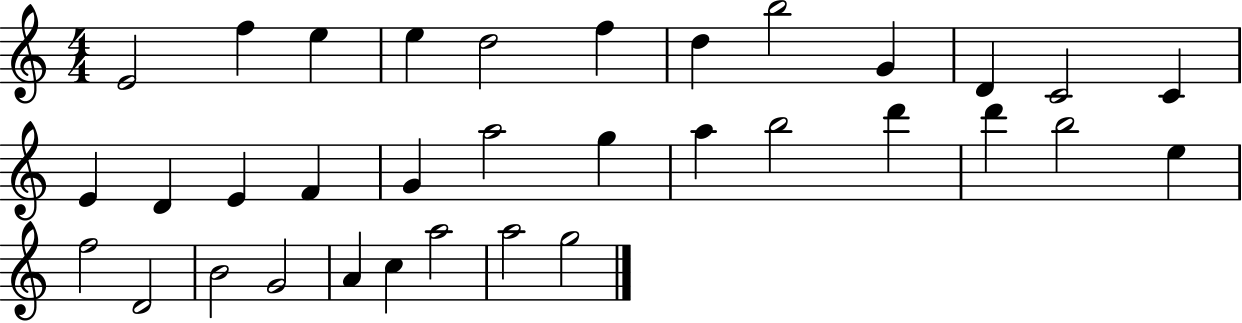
X:1
T:
M:4/4
L:1/8
K:C
E4 f2 e2 | e2 d4 f2 | d2 b4 G2 | D2 C4 C2 |
E2 D2 E2 F2 | G2 a4 g2 | a2 b4 d'2 | d'2 b4 e2 |
f4 D4 | B4 G4 | A2 c2 a4 | a4 g4 |]